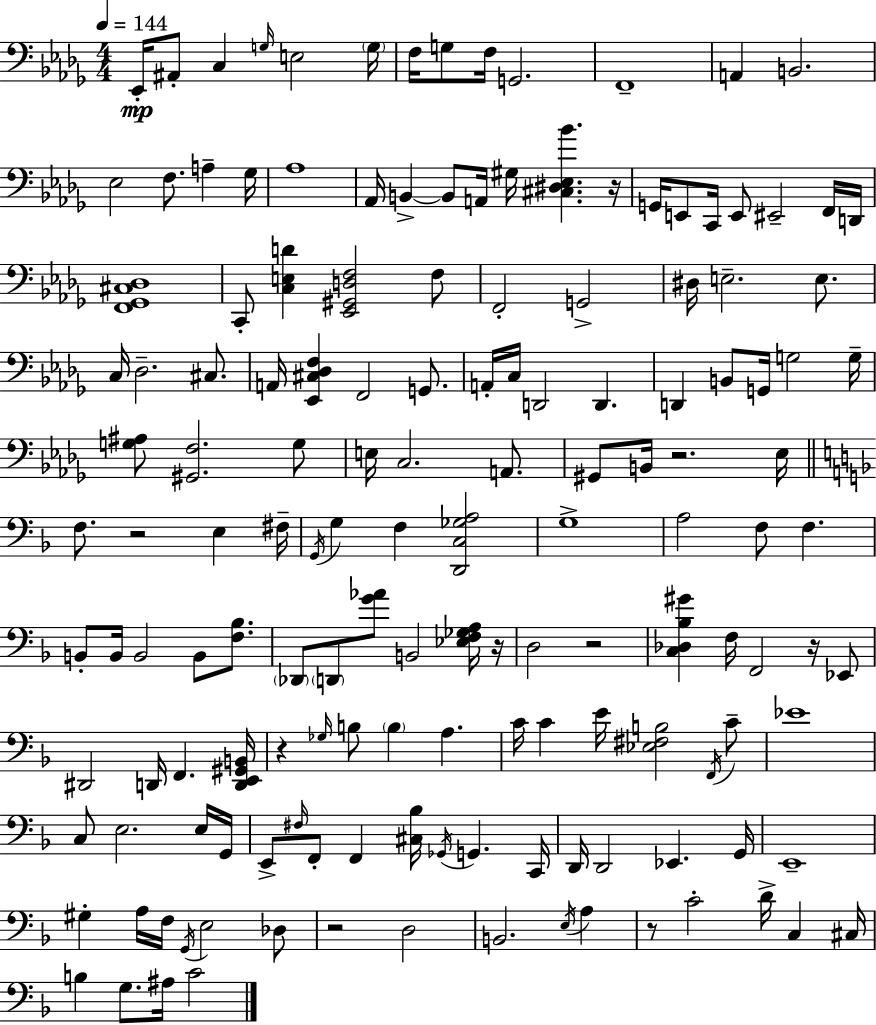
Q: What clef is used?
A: bass